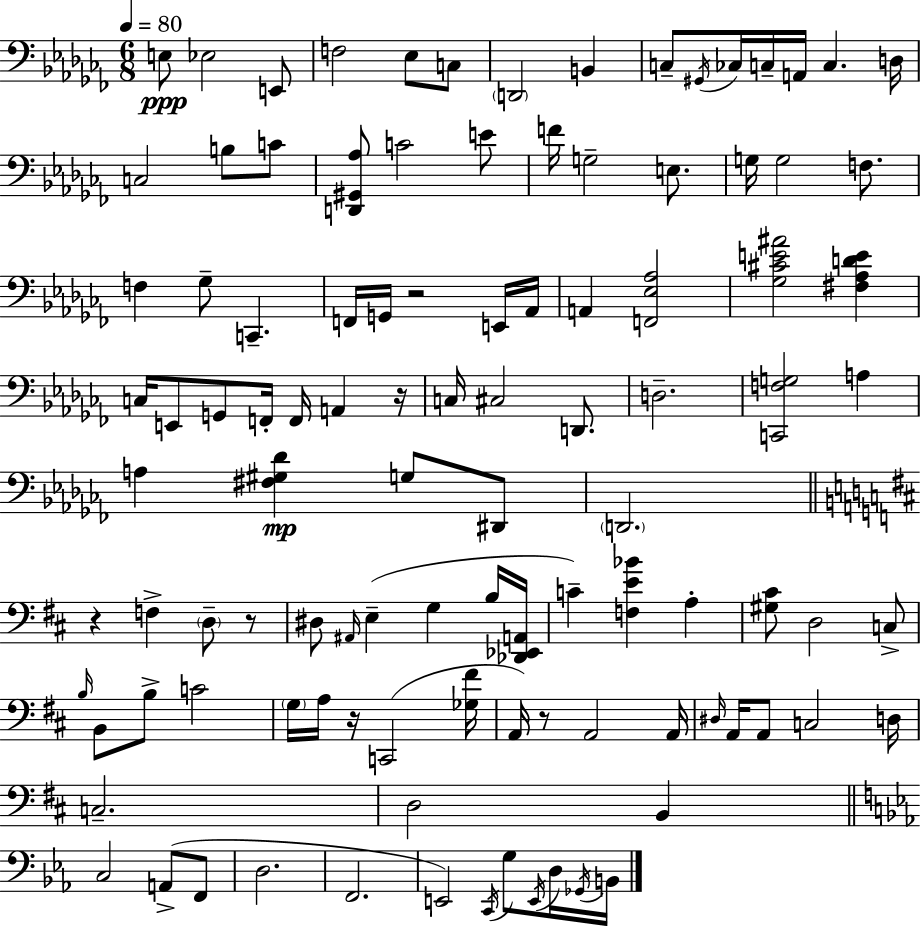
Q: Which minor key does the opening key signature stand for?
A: Ab minor